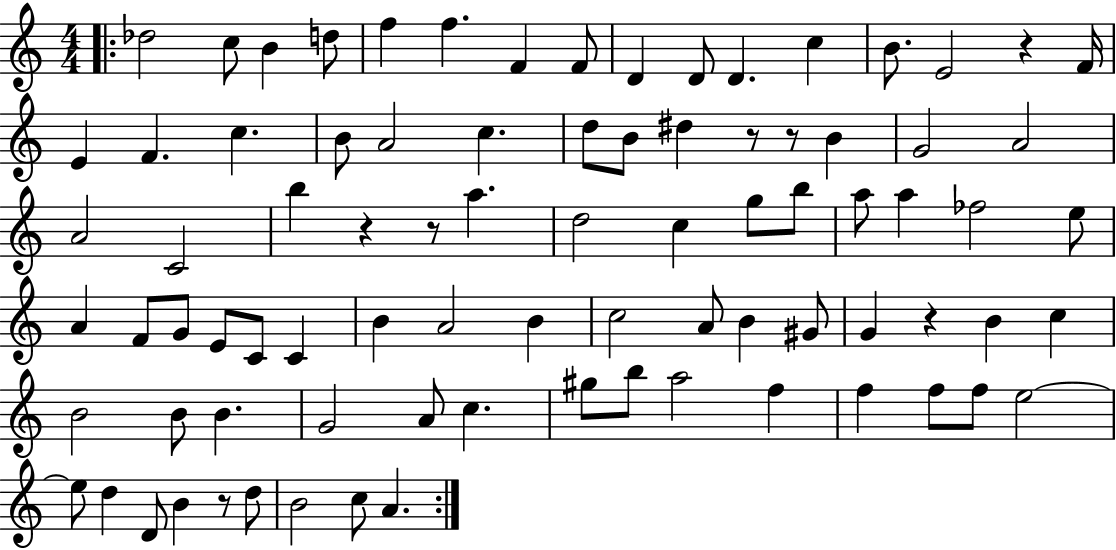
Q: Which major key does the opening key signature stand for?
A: C major